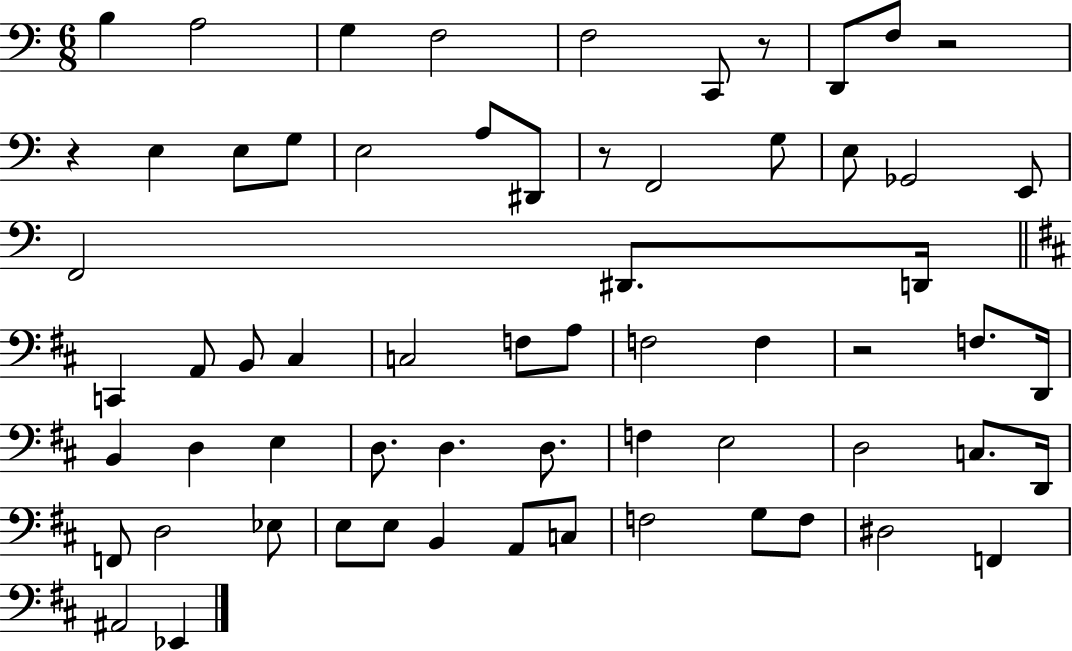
B3/q A3/h G3/q F3/h F3/h C2/e R/e D2/e F3/e R/h R/q E3/q E3/e G3/e E3/h A3/e D#2/e R/e F2/h G3/e E3/e Gb2/h E2/e F2/h D#2/e. D2/s C2/q A2/e B2/e C#3/q C3/h F3/e A3/e F3/h F3/q R/h F3/e. D2/s B2/q D3/q E3/q D3/e. D3/q. D3/e. F3/q E3/h D3/h C3/e. D2/s F2/e D3/h Eb3/e E3/e E3/e B2/q A2/e C3/e F3/h G3/e F3/e D#3/h F2/q A#2/h Eb2/q